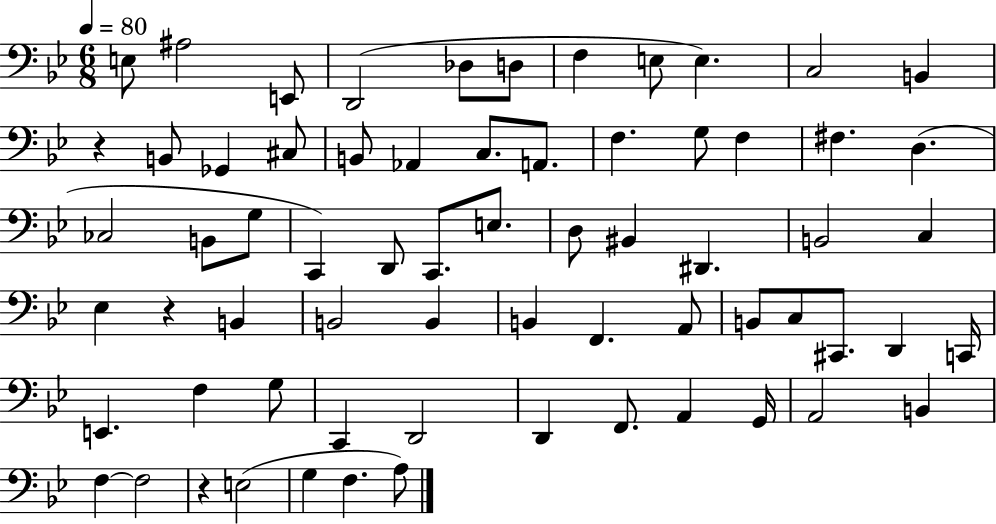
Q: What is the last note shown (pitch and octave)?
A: A3